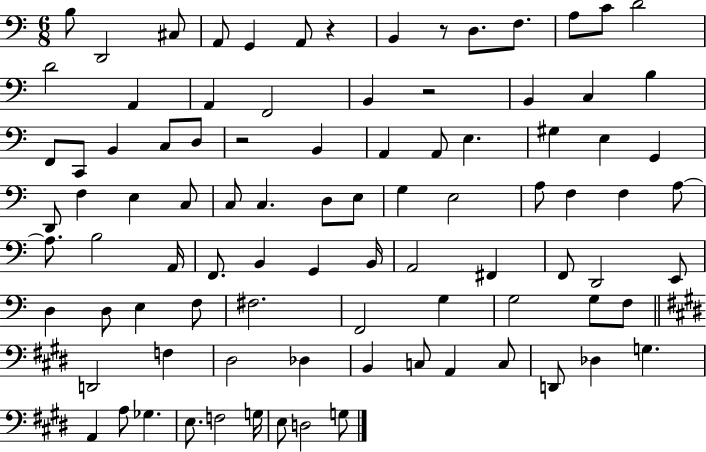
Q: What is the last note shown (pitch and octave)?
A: G3